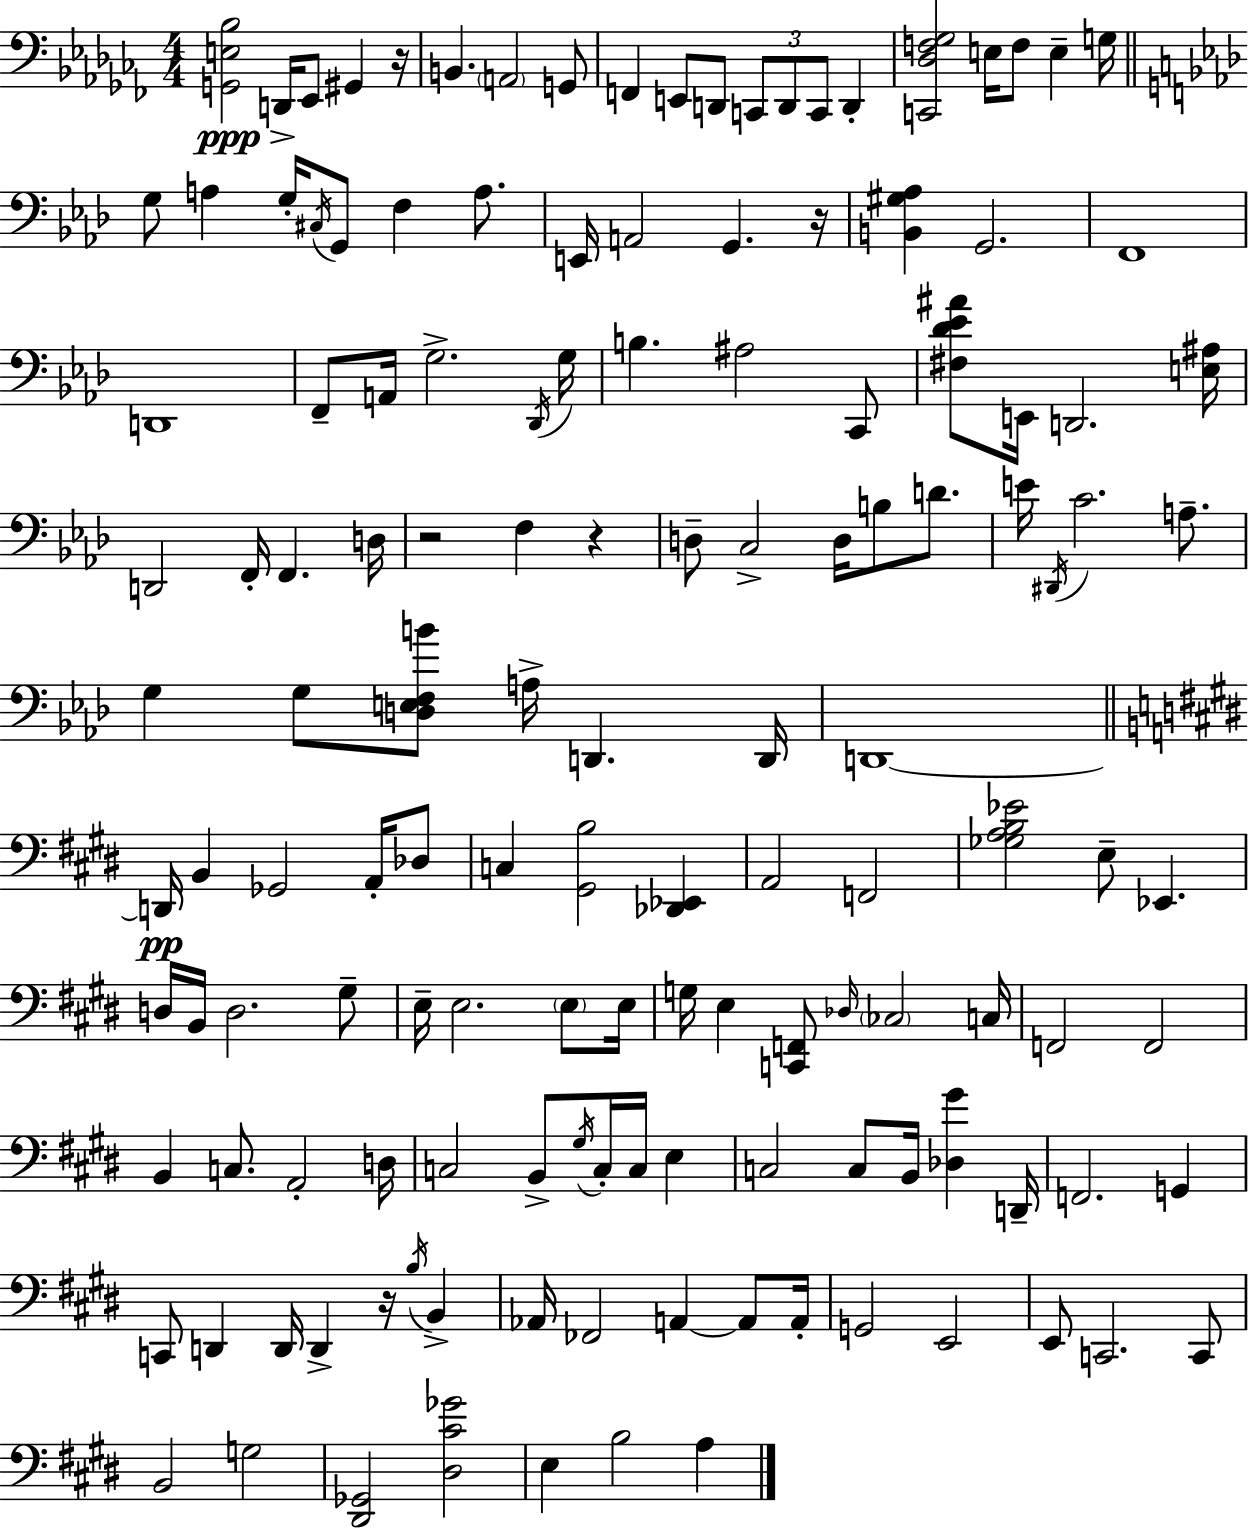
X:1
T:
M:4/4
L:1/8
K:Abm clef=bass
!ppp![=G,,=E,B,]4 !accent!=D,,/2 _E,, ^G,,2 z/2 | =B,,3 =A,,4 =G,, | =F,,2 =E,, =D,, (3=C,, =D,, =C,, .=D,,2 | [=C,,D,=F,G,]4 =E,/2 =F, !tenuto!=E,2 =G,/2 ||
K:Fm clef=bass
G, =A,2 .G,/2 {/^C,/2} G,, F,2 =A,3/2 | =E,,/2 =A,,4 G,,3 z/2 | [=B,,^G,A,]2 =G,,6 | F,,8 |
=D,,8 | !tenuto!F,, =A,,/2 !accent!G,6 {/D,,/2} G,/2 | =B,3 ^A,4 C,, | [^F,DE^A] =E,,/2 =D,,6 [=E,^A,]/2 |
=D,,4 .F,,/2 F,,3 =D,/2 | z4 F,2 z2 | !tenuto!=D, !accent!C,4 =D,/2 =B, =D3/2 | =E/2 {/^D,,/2} C6 !tenuto!=A,3/2 |
G,2 G, [=D,=E,F,=B] !accent!=A,/2 =D,,3 =D,,/2 | =D,,8- ||
K:E clef=bass
!pp!=D,,/2 B,,2 _G,,4 .A,,/2 _D, | =C,2 [G,,B,]4 [_D,,_E,,]2 | A,,4 =F,,4 | [_G,A,B,_E]4 !tenuto!=E, _E,,3 |
=D,/2 B,,/2 =D,6 !tenuto!G, | !tenuto!E,/2 E,6 E, E,/2 | =G,/2 E,2 [=C,,=F,,] {_D,/2} _C,4 =C,/2 | =F,,4 =F,,4 |
B,,2 =C,3/2 .A,,4 =D,/2 | =C,4 !accent!B,, {/G,/2} .=C,/2 =C,/2 E,2 | =C,4 =C, B,,/2 [_D,G]2 !tenuto!=D,,/2 | =F,,6 =G,,2 |
=C,, =D,,2 =D,,/2 !accent!=D,,2 z/2 {/B,/2} !accent!B,,2 | _A,,/2 _F,,4 =A,,2- =A,, .=A,,/2 | =G,,4 E,,4 | E,, =C,,6 =C,, |
B,,4 =G,4 | [D,,_G,,]4 [D,C_G]4 | E,2 B,4 A,2 |]